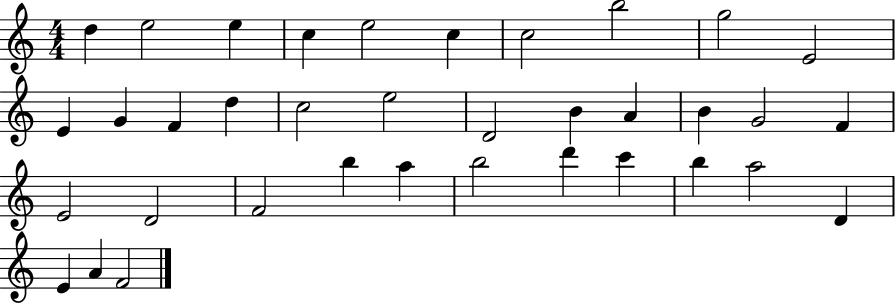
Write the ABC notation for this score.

X:1
T:
M:4/4
L:1/8
K:C
d2 e4 e2 | c2 e4 c2 | c4 b4 | g4 E4 |
E2 G2 F2 d2 | c4 e4 | D4 B2 A2 | B2 G4 F2 |
E4 D4 | F4 b2 a2 | b4 d'2 c'2 | b2 a4 D2 |
E2 A2 F4 |]